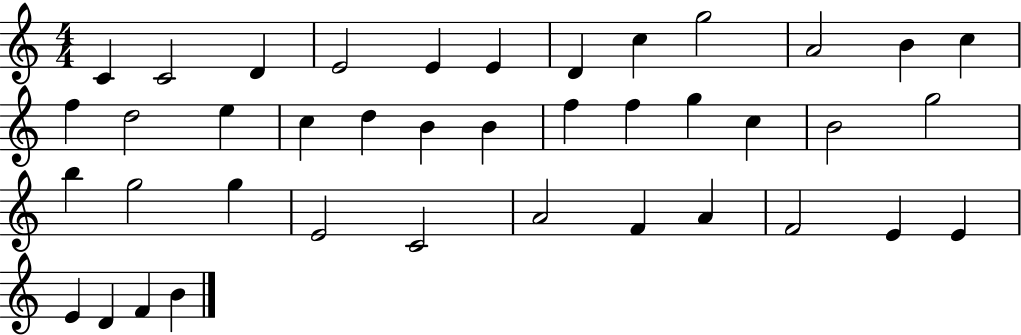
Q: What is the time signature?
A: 4/4